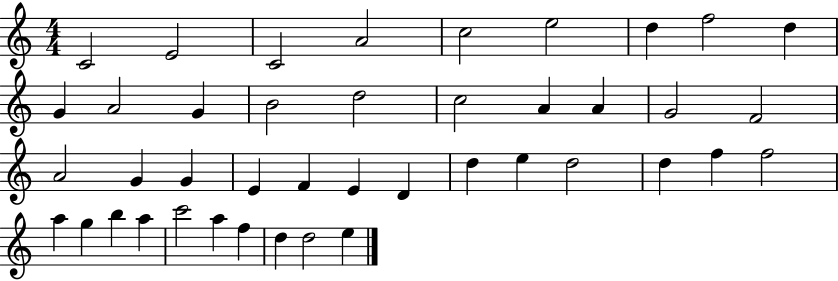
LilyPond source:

{
  \clef treble
  \numericTimeSignature
  \time 4/4
  \key c \major
  c'2 e'2 | c'2 a'2 | c''2 e''2 | d''4 f''2 d''4 | \break g'4 a'2 g'4 | b'2 d''2 | c''2 a'4 a'4 | g'2 f'2 | \break a'2 g'4 g'4 | e'4 f'4 e'4 d'4 | d''4 e''4 d''2 | d''4 f''4 f''2 | \break a''4 g''4 b''4 a''4 | c'''2 a''4 f''4 | d''4 d''2 e''4 | \bar "|."
}